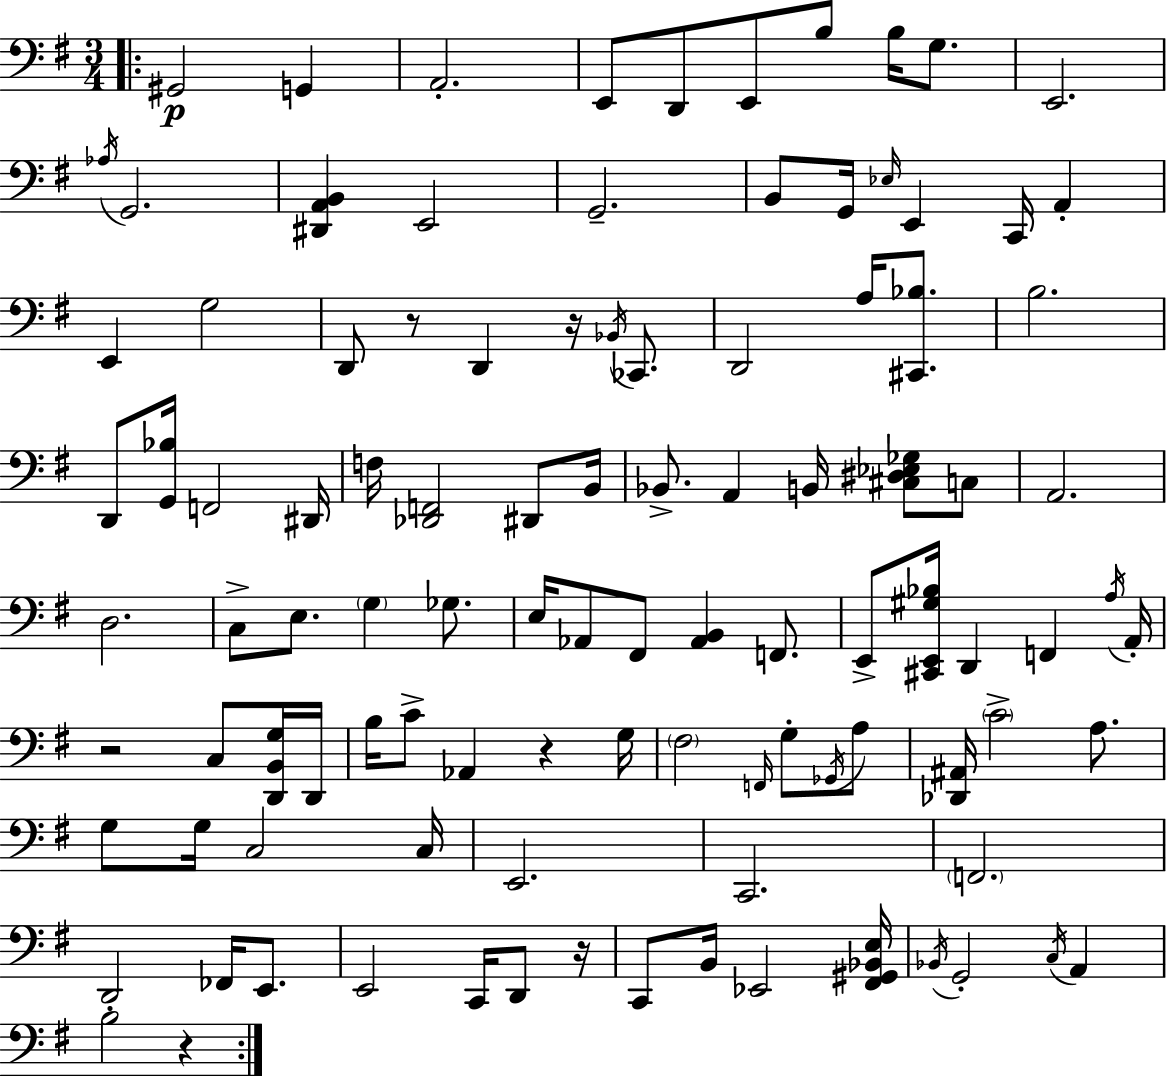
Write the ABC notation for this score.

X:1
T:
M:3/4
L:1/8
K:Em clef=bass
|: !p!^G,,4 =G,,2 | .A,,6 | E,, D,, E,, B, B,/2 G,3/2 | E,,6 |
{/_A,/2} G,,6 | [^D,,A,,B,,]2 E,,4 | !tenuto!G,,6 | B,, G,,/2 {_E,/2} =E,,2 C,,/2 .A,,2 |
E,,2 G,4 | D,, z D,,2 z/2 {/_B,,/2} _C,,3/2 | D,,4 A,/2 [^C,,_B,]3/2 | B,6 |
D,, [G,,_B,]/2 =F,,4 ^D,,/2 | =F,/2 [_D,,=F,,]4 ^D,, B,,/2 | !accent!_B,,3/2 A,,2 =B,,/2 [^C,^D,_E,_G,] =C, | A,,6 |
D,6 | !accent!C, E,3/2 G,2 _G,3/2 | E,/2 _A,, F,, [_A,,B,,]2 =F,,3/2 | !accent!E,, [^C,,E,,^G,_B,]/2 D,,2 =F,,2 {/A,/2} .A,,/2 |
z4 C, [D,,B,,G,]/2 D,,/2 | B,/2 !accent!C _A,,2 z2 G,/2 | F,4 {=F,,/2} .G, {/_G,,/2} A, | [_D,,^A,,]/2 !accent!C4 =A,3/2 |
G, G,/2 C,4 C,/2 | E,,6 | C,,6 | =F,,6 |
.D,,4 _F,,/2 E,,3/2 | E,,4 C,,/2 D,, z/2 | C,, B,,/2 _E,,4 [F,,^G,,_B,,=E,]/2 | {/_B,,/2} .G,,4 {/C,/2} A,,2 |
B,4 z2 :|